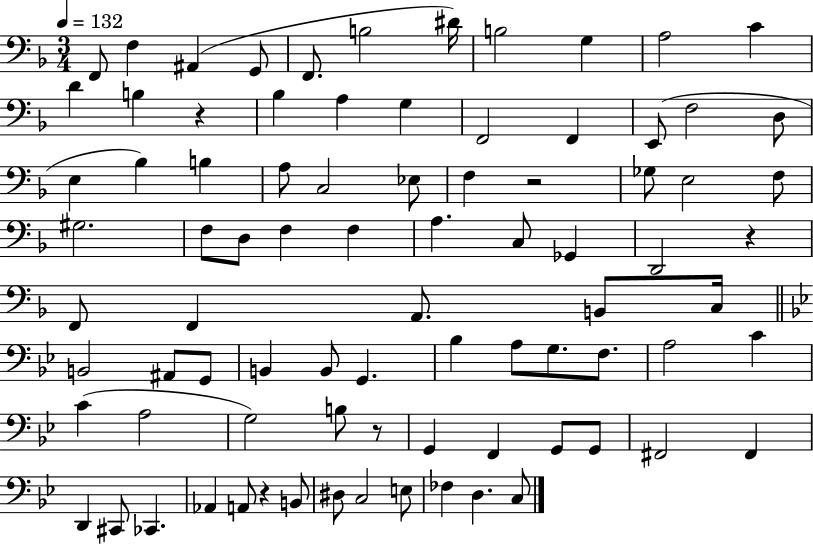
X:1
T:
M:3/4
L:1/8
Q:1/4=132
K:F clef=bass
F,, F,2 (^A,,2 G,, | F,,3/2 =B,4 ^D/2) | =B,4 G,2 | A,4 C2 |
D2 =B,2 z2 | B,2 A,2 G,2 | F,,4 F,,2 | (E,, F,4 D, |
E,2 B,2) =B,2 | A, C,4 _E, | F,2 z4 | _G, E,4 F, |
^G,6 | F, D, F,2 F,2 | A,3 C, _G,,2 | D,,4 z2 |
F,, F,,2 A,,3/2 =B,, C,/2 ||
K:Bb clef=bass
=B,,4 ^A,, G,, | =B,,2 =B,, G,,3 | B,2 A, G,3/2 F,3/2 | A,4 C2 |
(C2 A,4 | G,4) =B, z | G,,2 F,,2 G,, G,, | ^F,,4 ^F,,2 |
D,,2 ^C,, _C,,3 | _A,,2 =A,, z2 =B,, | ^D, C,4 =E, | _F,2 D,3 C, |]